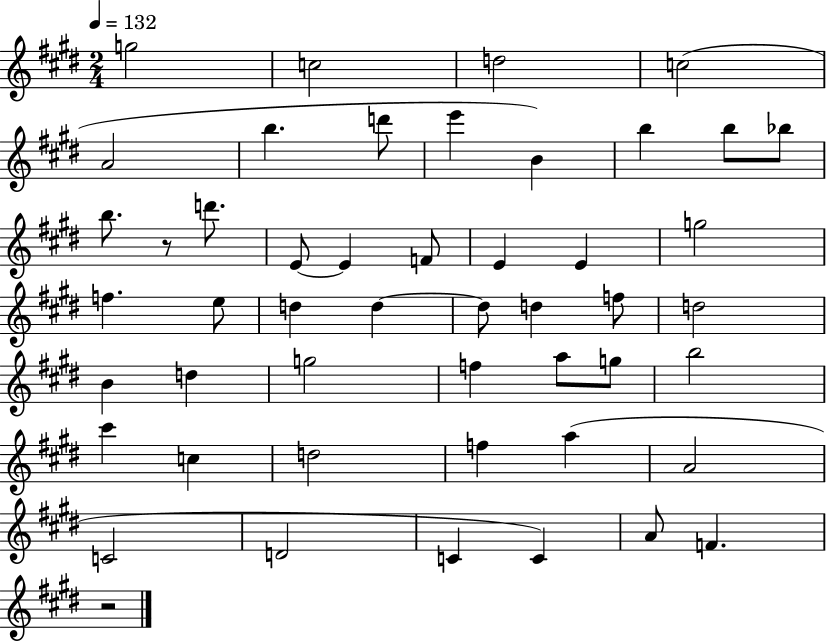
{
  \clef treble
  \numericTimeSignature
  \time 2/4
  \key e \major
  \tempo 4 = 132
  g''2 | c''2 | d''2 | c''2( | \break a'2 | b''4. d'''8 | e'''4 b'4) | b''4 b''8 bes''8 | \break b''8. r8 d'''8. | e'8~ e'4 f'8 | e'4 e'4 | g''2 | \break f''4. e''8 | d''4 d''4~ | d''8 d''4 f''8 | d''2 | \break b'4 d''4 | g''2 | f''4 a''8 g''8 | b''2 | \break cis'''4 c''4 | d''2 | f''4 a''4( | a'2 | \break c'2 | d'2 | c'4 c'4) | a'8 f'4. | \break r2 | \bar "|."
}